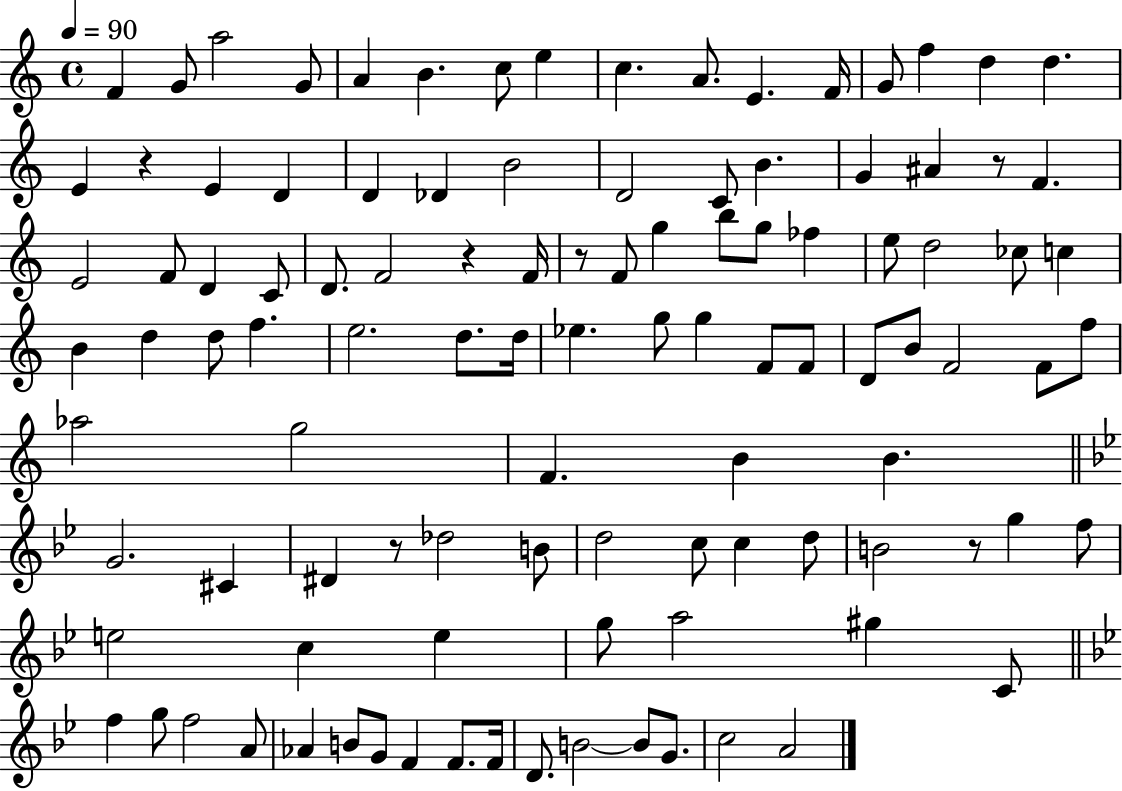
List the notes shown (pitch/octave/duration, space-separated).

F4/q G4/e A5/h G4/e A4/q B4/q. C5/e E5/q C5/q. A4/e. E4/q. F4/s G4/e F5/q D5/q D5/q. E4/q R/q E4/q D4/q D4/q Db4/q B4/h D4/h C4/e B4/q. G4/q A#4/q R/e F4/q. E4/h F4/e D4/q C4/e D4/e. F4/h R/q F4/s R/e F4/e G5/q B5/e G5/e Fb5/q E5/e D5/h Cb5/e C5/q B4/q D5/q D5/e F5/q. E5/h. D5/e. D5/s Eb5/q. G5/e G5/q F4/e F4/e D4/e B4/e F4/h F4/e F5/e Ab5/h G5/h F4/q. B4/q B4/q. G4/h. C#4/q D#4/q R/e Db5/h B4/e D5/h C5/e C5/q D5/e B4/h R/e G5/q F5/e E5/h C5/q E5/q G5/e A5/h G#5/q C4/e F5/q G5/e F5/h A4/e Ab4/q B4/e G4/e F4/q F4/e. F4/s D4/e. B4/h B4/e G4/e. C5/h A4/h